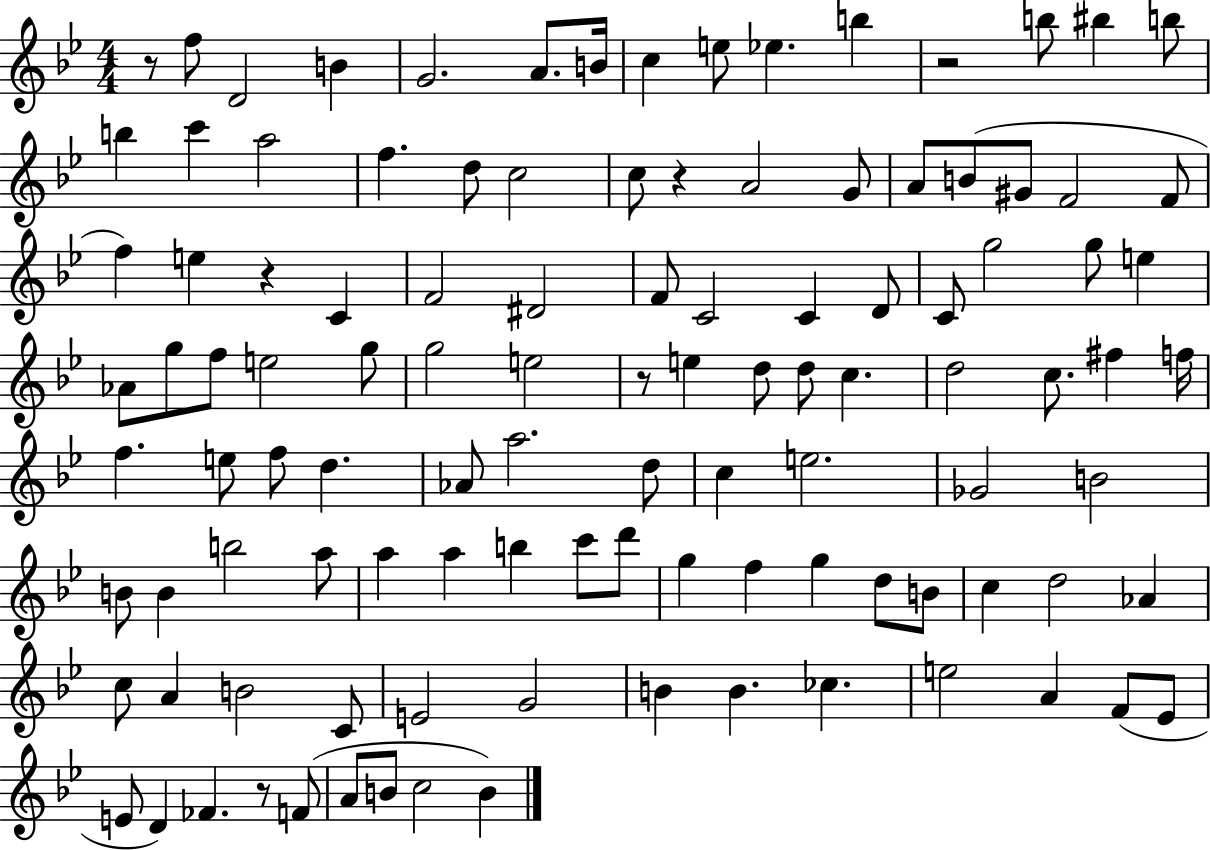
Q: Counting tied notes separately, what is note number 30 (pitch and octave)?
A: C4